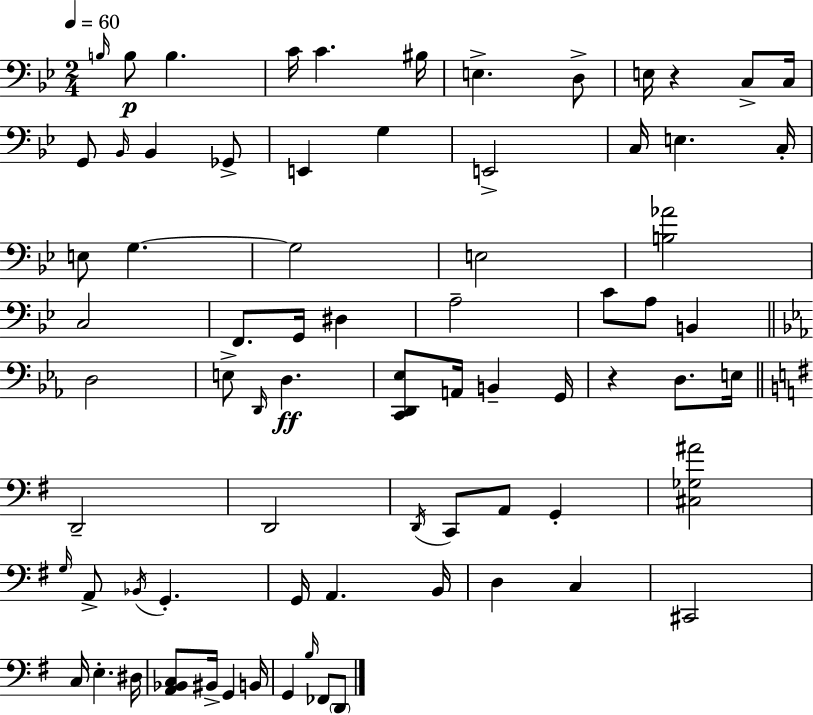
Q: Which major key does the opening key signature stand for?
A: Bb major